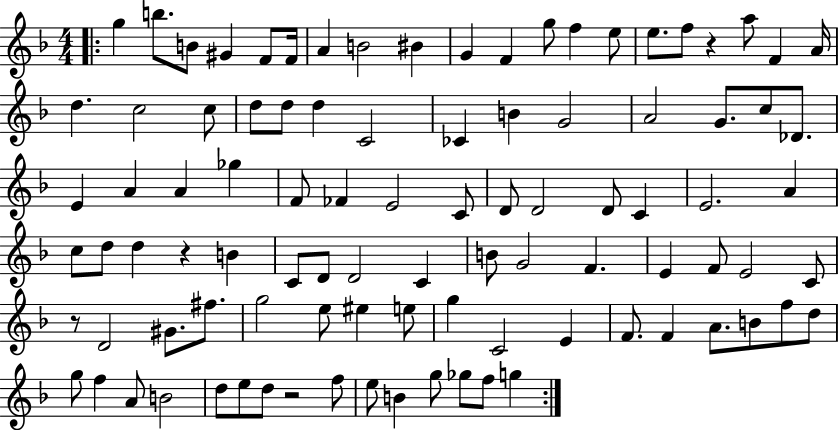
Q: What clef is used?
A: treble